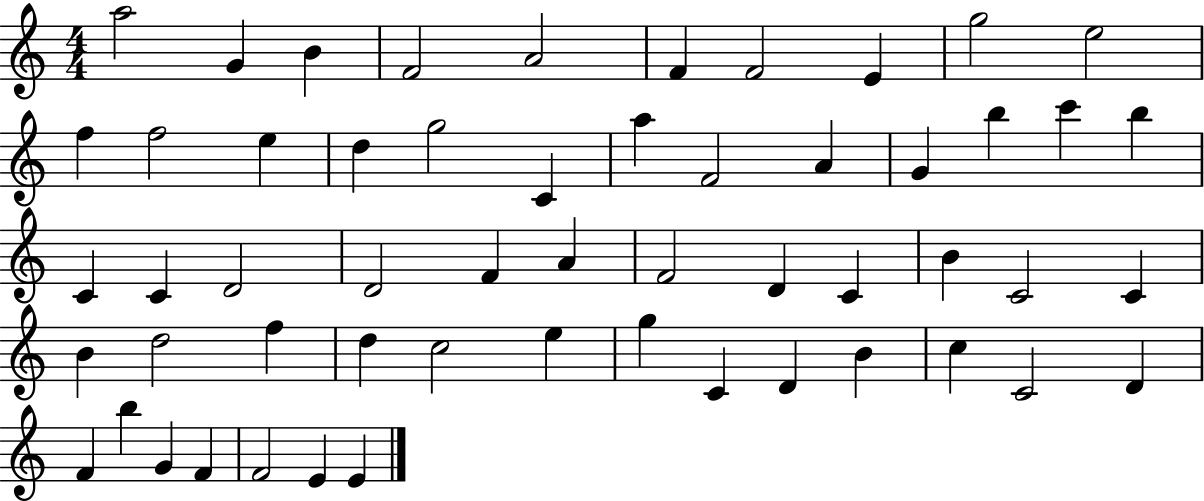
A5/h G4/q B4/q F4/h A4/h F4/q F4/h E4/q G5/h E5/h F5/q F5/h E5/q D5/q G5/h C4/q A5/q F4/h A4/q G4/q B5/q C6/q B5/q C4/q C4/q D4/h D4/h F4/q A4/q F4/h D4/q C4/q B4/q C4/h C4/q B4/q D5/h F5/q D5/q C5/h E5/q G5/q C4/q D4/q B4/q C5/q C4/h D4/q F4/q B5/q G4/q F4/q F4/h E4/q E4/q